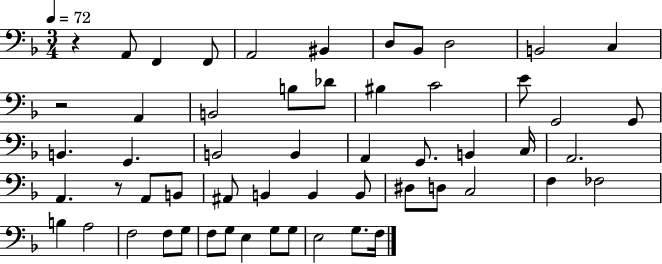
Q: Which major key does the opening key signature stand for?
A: F major